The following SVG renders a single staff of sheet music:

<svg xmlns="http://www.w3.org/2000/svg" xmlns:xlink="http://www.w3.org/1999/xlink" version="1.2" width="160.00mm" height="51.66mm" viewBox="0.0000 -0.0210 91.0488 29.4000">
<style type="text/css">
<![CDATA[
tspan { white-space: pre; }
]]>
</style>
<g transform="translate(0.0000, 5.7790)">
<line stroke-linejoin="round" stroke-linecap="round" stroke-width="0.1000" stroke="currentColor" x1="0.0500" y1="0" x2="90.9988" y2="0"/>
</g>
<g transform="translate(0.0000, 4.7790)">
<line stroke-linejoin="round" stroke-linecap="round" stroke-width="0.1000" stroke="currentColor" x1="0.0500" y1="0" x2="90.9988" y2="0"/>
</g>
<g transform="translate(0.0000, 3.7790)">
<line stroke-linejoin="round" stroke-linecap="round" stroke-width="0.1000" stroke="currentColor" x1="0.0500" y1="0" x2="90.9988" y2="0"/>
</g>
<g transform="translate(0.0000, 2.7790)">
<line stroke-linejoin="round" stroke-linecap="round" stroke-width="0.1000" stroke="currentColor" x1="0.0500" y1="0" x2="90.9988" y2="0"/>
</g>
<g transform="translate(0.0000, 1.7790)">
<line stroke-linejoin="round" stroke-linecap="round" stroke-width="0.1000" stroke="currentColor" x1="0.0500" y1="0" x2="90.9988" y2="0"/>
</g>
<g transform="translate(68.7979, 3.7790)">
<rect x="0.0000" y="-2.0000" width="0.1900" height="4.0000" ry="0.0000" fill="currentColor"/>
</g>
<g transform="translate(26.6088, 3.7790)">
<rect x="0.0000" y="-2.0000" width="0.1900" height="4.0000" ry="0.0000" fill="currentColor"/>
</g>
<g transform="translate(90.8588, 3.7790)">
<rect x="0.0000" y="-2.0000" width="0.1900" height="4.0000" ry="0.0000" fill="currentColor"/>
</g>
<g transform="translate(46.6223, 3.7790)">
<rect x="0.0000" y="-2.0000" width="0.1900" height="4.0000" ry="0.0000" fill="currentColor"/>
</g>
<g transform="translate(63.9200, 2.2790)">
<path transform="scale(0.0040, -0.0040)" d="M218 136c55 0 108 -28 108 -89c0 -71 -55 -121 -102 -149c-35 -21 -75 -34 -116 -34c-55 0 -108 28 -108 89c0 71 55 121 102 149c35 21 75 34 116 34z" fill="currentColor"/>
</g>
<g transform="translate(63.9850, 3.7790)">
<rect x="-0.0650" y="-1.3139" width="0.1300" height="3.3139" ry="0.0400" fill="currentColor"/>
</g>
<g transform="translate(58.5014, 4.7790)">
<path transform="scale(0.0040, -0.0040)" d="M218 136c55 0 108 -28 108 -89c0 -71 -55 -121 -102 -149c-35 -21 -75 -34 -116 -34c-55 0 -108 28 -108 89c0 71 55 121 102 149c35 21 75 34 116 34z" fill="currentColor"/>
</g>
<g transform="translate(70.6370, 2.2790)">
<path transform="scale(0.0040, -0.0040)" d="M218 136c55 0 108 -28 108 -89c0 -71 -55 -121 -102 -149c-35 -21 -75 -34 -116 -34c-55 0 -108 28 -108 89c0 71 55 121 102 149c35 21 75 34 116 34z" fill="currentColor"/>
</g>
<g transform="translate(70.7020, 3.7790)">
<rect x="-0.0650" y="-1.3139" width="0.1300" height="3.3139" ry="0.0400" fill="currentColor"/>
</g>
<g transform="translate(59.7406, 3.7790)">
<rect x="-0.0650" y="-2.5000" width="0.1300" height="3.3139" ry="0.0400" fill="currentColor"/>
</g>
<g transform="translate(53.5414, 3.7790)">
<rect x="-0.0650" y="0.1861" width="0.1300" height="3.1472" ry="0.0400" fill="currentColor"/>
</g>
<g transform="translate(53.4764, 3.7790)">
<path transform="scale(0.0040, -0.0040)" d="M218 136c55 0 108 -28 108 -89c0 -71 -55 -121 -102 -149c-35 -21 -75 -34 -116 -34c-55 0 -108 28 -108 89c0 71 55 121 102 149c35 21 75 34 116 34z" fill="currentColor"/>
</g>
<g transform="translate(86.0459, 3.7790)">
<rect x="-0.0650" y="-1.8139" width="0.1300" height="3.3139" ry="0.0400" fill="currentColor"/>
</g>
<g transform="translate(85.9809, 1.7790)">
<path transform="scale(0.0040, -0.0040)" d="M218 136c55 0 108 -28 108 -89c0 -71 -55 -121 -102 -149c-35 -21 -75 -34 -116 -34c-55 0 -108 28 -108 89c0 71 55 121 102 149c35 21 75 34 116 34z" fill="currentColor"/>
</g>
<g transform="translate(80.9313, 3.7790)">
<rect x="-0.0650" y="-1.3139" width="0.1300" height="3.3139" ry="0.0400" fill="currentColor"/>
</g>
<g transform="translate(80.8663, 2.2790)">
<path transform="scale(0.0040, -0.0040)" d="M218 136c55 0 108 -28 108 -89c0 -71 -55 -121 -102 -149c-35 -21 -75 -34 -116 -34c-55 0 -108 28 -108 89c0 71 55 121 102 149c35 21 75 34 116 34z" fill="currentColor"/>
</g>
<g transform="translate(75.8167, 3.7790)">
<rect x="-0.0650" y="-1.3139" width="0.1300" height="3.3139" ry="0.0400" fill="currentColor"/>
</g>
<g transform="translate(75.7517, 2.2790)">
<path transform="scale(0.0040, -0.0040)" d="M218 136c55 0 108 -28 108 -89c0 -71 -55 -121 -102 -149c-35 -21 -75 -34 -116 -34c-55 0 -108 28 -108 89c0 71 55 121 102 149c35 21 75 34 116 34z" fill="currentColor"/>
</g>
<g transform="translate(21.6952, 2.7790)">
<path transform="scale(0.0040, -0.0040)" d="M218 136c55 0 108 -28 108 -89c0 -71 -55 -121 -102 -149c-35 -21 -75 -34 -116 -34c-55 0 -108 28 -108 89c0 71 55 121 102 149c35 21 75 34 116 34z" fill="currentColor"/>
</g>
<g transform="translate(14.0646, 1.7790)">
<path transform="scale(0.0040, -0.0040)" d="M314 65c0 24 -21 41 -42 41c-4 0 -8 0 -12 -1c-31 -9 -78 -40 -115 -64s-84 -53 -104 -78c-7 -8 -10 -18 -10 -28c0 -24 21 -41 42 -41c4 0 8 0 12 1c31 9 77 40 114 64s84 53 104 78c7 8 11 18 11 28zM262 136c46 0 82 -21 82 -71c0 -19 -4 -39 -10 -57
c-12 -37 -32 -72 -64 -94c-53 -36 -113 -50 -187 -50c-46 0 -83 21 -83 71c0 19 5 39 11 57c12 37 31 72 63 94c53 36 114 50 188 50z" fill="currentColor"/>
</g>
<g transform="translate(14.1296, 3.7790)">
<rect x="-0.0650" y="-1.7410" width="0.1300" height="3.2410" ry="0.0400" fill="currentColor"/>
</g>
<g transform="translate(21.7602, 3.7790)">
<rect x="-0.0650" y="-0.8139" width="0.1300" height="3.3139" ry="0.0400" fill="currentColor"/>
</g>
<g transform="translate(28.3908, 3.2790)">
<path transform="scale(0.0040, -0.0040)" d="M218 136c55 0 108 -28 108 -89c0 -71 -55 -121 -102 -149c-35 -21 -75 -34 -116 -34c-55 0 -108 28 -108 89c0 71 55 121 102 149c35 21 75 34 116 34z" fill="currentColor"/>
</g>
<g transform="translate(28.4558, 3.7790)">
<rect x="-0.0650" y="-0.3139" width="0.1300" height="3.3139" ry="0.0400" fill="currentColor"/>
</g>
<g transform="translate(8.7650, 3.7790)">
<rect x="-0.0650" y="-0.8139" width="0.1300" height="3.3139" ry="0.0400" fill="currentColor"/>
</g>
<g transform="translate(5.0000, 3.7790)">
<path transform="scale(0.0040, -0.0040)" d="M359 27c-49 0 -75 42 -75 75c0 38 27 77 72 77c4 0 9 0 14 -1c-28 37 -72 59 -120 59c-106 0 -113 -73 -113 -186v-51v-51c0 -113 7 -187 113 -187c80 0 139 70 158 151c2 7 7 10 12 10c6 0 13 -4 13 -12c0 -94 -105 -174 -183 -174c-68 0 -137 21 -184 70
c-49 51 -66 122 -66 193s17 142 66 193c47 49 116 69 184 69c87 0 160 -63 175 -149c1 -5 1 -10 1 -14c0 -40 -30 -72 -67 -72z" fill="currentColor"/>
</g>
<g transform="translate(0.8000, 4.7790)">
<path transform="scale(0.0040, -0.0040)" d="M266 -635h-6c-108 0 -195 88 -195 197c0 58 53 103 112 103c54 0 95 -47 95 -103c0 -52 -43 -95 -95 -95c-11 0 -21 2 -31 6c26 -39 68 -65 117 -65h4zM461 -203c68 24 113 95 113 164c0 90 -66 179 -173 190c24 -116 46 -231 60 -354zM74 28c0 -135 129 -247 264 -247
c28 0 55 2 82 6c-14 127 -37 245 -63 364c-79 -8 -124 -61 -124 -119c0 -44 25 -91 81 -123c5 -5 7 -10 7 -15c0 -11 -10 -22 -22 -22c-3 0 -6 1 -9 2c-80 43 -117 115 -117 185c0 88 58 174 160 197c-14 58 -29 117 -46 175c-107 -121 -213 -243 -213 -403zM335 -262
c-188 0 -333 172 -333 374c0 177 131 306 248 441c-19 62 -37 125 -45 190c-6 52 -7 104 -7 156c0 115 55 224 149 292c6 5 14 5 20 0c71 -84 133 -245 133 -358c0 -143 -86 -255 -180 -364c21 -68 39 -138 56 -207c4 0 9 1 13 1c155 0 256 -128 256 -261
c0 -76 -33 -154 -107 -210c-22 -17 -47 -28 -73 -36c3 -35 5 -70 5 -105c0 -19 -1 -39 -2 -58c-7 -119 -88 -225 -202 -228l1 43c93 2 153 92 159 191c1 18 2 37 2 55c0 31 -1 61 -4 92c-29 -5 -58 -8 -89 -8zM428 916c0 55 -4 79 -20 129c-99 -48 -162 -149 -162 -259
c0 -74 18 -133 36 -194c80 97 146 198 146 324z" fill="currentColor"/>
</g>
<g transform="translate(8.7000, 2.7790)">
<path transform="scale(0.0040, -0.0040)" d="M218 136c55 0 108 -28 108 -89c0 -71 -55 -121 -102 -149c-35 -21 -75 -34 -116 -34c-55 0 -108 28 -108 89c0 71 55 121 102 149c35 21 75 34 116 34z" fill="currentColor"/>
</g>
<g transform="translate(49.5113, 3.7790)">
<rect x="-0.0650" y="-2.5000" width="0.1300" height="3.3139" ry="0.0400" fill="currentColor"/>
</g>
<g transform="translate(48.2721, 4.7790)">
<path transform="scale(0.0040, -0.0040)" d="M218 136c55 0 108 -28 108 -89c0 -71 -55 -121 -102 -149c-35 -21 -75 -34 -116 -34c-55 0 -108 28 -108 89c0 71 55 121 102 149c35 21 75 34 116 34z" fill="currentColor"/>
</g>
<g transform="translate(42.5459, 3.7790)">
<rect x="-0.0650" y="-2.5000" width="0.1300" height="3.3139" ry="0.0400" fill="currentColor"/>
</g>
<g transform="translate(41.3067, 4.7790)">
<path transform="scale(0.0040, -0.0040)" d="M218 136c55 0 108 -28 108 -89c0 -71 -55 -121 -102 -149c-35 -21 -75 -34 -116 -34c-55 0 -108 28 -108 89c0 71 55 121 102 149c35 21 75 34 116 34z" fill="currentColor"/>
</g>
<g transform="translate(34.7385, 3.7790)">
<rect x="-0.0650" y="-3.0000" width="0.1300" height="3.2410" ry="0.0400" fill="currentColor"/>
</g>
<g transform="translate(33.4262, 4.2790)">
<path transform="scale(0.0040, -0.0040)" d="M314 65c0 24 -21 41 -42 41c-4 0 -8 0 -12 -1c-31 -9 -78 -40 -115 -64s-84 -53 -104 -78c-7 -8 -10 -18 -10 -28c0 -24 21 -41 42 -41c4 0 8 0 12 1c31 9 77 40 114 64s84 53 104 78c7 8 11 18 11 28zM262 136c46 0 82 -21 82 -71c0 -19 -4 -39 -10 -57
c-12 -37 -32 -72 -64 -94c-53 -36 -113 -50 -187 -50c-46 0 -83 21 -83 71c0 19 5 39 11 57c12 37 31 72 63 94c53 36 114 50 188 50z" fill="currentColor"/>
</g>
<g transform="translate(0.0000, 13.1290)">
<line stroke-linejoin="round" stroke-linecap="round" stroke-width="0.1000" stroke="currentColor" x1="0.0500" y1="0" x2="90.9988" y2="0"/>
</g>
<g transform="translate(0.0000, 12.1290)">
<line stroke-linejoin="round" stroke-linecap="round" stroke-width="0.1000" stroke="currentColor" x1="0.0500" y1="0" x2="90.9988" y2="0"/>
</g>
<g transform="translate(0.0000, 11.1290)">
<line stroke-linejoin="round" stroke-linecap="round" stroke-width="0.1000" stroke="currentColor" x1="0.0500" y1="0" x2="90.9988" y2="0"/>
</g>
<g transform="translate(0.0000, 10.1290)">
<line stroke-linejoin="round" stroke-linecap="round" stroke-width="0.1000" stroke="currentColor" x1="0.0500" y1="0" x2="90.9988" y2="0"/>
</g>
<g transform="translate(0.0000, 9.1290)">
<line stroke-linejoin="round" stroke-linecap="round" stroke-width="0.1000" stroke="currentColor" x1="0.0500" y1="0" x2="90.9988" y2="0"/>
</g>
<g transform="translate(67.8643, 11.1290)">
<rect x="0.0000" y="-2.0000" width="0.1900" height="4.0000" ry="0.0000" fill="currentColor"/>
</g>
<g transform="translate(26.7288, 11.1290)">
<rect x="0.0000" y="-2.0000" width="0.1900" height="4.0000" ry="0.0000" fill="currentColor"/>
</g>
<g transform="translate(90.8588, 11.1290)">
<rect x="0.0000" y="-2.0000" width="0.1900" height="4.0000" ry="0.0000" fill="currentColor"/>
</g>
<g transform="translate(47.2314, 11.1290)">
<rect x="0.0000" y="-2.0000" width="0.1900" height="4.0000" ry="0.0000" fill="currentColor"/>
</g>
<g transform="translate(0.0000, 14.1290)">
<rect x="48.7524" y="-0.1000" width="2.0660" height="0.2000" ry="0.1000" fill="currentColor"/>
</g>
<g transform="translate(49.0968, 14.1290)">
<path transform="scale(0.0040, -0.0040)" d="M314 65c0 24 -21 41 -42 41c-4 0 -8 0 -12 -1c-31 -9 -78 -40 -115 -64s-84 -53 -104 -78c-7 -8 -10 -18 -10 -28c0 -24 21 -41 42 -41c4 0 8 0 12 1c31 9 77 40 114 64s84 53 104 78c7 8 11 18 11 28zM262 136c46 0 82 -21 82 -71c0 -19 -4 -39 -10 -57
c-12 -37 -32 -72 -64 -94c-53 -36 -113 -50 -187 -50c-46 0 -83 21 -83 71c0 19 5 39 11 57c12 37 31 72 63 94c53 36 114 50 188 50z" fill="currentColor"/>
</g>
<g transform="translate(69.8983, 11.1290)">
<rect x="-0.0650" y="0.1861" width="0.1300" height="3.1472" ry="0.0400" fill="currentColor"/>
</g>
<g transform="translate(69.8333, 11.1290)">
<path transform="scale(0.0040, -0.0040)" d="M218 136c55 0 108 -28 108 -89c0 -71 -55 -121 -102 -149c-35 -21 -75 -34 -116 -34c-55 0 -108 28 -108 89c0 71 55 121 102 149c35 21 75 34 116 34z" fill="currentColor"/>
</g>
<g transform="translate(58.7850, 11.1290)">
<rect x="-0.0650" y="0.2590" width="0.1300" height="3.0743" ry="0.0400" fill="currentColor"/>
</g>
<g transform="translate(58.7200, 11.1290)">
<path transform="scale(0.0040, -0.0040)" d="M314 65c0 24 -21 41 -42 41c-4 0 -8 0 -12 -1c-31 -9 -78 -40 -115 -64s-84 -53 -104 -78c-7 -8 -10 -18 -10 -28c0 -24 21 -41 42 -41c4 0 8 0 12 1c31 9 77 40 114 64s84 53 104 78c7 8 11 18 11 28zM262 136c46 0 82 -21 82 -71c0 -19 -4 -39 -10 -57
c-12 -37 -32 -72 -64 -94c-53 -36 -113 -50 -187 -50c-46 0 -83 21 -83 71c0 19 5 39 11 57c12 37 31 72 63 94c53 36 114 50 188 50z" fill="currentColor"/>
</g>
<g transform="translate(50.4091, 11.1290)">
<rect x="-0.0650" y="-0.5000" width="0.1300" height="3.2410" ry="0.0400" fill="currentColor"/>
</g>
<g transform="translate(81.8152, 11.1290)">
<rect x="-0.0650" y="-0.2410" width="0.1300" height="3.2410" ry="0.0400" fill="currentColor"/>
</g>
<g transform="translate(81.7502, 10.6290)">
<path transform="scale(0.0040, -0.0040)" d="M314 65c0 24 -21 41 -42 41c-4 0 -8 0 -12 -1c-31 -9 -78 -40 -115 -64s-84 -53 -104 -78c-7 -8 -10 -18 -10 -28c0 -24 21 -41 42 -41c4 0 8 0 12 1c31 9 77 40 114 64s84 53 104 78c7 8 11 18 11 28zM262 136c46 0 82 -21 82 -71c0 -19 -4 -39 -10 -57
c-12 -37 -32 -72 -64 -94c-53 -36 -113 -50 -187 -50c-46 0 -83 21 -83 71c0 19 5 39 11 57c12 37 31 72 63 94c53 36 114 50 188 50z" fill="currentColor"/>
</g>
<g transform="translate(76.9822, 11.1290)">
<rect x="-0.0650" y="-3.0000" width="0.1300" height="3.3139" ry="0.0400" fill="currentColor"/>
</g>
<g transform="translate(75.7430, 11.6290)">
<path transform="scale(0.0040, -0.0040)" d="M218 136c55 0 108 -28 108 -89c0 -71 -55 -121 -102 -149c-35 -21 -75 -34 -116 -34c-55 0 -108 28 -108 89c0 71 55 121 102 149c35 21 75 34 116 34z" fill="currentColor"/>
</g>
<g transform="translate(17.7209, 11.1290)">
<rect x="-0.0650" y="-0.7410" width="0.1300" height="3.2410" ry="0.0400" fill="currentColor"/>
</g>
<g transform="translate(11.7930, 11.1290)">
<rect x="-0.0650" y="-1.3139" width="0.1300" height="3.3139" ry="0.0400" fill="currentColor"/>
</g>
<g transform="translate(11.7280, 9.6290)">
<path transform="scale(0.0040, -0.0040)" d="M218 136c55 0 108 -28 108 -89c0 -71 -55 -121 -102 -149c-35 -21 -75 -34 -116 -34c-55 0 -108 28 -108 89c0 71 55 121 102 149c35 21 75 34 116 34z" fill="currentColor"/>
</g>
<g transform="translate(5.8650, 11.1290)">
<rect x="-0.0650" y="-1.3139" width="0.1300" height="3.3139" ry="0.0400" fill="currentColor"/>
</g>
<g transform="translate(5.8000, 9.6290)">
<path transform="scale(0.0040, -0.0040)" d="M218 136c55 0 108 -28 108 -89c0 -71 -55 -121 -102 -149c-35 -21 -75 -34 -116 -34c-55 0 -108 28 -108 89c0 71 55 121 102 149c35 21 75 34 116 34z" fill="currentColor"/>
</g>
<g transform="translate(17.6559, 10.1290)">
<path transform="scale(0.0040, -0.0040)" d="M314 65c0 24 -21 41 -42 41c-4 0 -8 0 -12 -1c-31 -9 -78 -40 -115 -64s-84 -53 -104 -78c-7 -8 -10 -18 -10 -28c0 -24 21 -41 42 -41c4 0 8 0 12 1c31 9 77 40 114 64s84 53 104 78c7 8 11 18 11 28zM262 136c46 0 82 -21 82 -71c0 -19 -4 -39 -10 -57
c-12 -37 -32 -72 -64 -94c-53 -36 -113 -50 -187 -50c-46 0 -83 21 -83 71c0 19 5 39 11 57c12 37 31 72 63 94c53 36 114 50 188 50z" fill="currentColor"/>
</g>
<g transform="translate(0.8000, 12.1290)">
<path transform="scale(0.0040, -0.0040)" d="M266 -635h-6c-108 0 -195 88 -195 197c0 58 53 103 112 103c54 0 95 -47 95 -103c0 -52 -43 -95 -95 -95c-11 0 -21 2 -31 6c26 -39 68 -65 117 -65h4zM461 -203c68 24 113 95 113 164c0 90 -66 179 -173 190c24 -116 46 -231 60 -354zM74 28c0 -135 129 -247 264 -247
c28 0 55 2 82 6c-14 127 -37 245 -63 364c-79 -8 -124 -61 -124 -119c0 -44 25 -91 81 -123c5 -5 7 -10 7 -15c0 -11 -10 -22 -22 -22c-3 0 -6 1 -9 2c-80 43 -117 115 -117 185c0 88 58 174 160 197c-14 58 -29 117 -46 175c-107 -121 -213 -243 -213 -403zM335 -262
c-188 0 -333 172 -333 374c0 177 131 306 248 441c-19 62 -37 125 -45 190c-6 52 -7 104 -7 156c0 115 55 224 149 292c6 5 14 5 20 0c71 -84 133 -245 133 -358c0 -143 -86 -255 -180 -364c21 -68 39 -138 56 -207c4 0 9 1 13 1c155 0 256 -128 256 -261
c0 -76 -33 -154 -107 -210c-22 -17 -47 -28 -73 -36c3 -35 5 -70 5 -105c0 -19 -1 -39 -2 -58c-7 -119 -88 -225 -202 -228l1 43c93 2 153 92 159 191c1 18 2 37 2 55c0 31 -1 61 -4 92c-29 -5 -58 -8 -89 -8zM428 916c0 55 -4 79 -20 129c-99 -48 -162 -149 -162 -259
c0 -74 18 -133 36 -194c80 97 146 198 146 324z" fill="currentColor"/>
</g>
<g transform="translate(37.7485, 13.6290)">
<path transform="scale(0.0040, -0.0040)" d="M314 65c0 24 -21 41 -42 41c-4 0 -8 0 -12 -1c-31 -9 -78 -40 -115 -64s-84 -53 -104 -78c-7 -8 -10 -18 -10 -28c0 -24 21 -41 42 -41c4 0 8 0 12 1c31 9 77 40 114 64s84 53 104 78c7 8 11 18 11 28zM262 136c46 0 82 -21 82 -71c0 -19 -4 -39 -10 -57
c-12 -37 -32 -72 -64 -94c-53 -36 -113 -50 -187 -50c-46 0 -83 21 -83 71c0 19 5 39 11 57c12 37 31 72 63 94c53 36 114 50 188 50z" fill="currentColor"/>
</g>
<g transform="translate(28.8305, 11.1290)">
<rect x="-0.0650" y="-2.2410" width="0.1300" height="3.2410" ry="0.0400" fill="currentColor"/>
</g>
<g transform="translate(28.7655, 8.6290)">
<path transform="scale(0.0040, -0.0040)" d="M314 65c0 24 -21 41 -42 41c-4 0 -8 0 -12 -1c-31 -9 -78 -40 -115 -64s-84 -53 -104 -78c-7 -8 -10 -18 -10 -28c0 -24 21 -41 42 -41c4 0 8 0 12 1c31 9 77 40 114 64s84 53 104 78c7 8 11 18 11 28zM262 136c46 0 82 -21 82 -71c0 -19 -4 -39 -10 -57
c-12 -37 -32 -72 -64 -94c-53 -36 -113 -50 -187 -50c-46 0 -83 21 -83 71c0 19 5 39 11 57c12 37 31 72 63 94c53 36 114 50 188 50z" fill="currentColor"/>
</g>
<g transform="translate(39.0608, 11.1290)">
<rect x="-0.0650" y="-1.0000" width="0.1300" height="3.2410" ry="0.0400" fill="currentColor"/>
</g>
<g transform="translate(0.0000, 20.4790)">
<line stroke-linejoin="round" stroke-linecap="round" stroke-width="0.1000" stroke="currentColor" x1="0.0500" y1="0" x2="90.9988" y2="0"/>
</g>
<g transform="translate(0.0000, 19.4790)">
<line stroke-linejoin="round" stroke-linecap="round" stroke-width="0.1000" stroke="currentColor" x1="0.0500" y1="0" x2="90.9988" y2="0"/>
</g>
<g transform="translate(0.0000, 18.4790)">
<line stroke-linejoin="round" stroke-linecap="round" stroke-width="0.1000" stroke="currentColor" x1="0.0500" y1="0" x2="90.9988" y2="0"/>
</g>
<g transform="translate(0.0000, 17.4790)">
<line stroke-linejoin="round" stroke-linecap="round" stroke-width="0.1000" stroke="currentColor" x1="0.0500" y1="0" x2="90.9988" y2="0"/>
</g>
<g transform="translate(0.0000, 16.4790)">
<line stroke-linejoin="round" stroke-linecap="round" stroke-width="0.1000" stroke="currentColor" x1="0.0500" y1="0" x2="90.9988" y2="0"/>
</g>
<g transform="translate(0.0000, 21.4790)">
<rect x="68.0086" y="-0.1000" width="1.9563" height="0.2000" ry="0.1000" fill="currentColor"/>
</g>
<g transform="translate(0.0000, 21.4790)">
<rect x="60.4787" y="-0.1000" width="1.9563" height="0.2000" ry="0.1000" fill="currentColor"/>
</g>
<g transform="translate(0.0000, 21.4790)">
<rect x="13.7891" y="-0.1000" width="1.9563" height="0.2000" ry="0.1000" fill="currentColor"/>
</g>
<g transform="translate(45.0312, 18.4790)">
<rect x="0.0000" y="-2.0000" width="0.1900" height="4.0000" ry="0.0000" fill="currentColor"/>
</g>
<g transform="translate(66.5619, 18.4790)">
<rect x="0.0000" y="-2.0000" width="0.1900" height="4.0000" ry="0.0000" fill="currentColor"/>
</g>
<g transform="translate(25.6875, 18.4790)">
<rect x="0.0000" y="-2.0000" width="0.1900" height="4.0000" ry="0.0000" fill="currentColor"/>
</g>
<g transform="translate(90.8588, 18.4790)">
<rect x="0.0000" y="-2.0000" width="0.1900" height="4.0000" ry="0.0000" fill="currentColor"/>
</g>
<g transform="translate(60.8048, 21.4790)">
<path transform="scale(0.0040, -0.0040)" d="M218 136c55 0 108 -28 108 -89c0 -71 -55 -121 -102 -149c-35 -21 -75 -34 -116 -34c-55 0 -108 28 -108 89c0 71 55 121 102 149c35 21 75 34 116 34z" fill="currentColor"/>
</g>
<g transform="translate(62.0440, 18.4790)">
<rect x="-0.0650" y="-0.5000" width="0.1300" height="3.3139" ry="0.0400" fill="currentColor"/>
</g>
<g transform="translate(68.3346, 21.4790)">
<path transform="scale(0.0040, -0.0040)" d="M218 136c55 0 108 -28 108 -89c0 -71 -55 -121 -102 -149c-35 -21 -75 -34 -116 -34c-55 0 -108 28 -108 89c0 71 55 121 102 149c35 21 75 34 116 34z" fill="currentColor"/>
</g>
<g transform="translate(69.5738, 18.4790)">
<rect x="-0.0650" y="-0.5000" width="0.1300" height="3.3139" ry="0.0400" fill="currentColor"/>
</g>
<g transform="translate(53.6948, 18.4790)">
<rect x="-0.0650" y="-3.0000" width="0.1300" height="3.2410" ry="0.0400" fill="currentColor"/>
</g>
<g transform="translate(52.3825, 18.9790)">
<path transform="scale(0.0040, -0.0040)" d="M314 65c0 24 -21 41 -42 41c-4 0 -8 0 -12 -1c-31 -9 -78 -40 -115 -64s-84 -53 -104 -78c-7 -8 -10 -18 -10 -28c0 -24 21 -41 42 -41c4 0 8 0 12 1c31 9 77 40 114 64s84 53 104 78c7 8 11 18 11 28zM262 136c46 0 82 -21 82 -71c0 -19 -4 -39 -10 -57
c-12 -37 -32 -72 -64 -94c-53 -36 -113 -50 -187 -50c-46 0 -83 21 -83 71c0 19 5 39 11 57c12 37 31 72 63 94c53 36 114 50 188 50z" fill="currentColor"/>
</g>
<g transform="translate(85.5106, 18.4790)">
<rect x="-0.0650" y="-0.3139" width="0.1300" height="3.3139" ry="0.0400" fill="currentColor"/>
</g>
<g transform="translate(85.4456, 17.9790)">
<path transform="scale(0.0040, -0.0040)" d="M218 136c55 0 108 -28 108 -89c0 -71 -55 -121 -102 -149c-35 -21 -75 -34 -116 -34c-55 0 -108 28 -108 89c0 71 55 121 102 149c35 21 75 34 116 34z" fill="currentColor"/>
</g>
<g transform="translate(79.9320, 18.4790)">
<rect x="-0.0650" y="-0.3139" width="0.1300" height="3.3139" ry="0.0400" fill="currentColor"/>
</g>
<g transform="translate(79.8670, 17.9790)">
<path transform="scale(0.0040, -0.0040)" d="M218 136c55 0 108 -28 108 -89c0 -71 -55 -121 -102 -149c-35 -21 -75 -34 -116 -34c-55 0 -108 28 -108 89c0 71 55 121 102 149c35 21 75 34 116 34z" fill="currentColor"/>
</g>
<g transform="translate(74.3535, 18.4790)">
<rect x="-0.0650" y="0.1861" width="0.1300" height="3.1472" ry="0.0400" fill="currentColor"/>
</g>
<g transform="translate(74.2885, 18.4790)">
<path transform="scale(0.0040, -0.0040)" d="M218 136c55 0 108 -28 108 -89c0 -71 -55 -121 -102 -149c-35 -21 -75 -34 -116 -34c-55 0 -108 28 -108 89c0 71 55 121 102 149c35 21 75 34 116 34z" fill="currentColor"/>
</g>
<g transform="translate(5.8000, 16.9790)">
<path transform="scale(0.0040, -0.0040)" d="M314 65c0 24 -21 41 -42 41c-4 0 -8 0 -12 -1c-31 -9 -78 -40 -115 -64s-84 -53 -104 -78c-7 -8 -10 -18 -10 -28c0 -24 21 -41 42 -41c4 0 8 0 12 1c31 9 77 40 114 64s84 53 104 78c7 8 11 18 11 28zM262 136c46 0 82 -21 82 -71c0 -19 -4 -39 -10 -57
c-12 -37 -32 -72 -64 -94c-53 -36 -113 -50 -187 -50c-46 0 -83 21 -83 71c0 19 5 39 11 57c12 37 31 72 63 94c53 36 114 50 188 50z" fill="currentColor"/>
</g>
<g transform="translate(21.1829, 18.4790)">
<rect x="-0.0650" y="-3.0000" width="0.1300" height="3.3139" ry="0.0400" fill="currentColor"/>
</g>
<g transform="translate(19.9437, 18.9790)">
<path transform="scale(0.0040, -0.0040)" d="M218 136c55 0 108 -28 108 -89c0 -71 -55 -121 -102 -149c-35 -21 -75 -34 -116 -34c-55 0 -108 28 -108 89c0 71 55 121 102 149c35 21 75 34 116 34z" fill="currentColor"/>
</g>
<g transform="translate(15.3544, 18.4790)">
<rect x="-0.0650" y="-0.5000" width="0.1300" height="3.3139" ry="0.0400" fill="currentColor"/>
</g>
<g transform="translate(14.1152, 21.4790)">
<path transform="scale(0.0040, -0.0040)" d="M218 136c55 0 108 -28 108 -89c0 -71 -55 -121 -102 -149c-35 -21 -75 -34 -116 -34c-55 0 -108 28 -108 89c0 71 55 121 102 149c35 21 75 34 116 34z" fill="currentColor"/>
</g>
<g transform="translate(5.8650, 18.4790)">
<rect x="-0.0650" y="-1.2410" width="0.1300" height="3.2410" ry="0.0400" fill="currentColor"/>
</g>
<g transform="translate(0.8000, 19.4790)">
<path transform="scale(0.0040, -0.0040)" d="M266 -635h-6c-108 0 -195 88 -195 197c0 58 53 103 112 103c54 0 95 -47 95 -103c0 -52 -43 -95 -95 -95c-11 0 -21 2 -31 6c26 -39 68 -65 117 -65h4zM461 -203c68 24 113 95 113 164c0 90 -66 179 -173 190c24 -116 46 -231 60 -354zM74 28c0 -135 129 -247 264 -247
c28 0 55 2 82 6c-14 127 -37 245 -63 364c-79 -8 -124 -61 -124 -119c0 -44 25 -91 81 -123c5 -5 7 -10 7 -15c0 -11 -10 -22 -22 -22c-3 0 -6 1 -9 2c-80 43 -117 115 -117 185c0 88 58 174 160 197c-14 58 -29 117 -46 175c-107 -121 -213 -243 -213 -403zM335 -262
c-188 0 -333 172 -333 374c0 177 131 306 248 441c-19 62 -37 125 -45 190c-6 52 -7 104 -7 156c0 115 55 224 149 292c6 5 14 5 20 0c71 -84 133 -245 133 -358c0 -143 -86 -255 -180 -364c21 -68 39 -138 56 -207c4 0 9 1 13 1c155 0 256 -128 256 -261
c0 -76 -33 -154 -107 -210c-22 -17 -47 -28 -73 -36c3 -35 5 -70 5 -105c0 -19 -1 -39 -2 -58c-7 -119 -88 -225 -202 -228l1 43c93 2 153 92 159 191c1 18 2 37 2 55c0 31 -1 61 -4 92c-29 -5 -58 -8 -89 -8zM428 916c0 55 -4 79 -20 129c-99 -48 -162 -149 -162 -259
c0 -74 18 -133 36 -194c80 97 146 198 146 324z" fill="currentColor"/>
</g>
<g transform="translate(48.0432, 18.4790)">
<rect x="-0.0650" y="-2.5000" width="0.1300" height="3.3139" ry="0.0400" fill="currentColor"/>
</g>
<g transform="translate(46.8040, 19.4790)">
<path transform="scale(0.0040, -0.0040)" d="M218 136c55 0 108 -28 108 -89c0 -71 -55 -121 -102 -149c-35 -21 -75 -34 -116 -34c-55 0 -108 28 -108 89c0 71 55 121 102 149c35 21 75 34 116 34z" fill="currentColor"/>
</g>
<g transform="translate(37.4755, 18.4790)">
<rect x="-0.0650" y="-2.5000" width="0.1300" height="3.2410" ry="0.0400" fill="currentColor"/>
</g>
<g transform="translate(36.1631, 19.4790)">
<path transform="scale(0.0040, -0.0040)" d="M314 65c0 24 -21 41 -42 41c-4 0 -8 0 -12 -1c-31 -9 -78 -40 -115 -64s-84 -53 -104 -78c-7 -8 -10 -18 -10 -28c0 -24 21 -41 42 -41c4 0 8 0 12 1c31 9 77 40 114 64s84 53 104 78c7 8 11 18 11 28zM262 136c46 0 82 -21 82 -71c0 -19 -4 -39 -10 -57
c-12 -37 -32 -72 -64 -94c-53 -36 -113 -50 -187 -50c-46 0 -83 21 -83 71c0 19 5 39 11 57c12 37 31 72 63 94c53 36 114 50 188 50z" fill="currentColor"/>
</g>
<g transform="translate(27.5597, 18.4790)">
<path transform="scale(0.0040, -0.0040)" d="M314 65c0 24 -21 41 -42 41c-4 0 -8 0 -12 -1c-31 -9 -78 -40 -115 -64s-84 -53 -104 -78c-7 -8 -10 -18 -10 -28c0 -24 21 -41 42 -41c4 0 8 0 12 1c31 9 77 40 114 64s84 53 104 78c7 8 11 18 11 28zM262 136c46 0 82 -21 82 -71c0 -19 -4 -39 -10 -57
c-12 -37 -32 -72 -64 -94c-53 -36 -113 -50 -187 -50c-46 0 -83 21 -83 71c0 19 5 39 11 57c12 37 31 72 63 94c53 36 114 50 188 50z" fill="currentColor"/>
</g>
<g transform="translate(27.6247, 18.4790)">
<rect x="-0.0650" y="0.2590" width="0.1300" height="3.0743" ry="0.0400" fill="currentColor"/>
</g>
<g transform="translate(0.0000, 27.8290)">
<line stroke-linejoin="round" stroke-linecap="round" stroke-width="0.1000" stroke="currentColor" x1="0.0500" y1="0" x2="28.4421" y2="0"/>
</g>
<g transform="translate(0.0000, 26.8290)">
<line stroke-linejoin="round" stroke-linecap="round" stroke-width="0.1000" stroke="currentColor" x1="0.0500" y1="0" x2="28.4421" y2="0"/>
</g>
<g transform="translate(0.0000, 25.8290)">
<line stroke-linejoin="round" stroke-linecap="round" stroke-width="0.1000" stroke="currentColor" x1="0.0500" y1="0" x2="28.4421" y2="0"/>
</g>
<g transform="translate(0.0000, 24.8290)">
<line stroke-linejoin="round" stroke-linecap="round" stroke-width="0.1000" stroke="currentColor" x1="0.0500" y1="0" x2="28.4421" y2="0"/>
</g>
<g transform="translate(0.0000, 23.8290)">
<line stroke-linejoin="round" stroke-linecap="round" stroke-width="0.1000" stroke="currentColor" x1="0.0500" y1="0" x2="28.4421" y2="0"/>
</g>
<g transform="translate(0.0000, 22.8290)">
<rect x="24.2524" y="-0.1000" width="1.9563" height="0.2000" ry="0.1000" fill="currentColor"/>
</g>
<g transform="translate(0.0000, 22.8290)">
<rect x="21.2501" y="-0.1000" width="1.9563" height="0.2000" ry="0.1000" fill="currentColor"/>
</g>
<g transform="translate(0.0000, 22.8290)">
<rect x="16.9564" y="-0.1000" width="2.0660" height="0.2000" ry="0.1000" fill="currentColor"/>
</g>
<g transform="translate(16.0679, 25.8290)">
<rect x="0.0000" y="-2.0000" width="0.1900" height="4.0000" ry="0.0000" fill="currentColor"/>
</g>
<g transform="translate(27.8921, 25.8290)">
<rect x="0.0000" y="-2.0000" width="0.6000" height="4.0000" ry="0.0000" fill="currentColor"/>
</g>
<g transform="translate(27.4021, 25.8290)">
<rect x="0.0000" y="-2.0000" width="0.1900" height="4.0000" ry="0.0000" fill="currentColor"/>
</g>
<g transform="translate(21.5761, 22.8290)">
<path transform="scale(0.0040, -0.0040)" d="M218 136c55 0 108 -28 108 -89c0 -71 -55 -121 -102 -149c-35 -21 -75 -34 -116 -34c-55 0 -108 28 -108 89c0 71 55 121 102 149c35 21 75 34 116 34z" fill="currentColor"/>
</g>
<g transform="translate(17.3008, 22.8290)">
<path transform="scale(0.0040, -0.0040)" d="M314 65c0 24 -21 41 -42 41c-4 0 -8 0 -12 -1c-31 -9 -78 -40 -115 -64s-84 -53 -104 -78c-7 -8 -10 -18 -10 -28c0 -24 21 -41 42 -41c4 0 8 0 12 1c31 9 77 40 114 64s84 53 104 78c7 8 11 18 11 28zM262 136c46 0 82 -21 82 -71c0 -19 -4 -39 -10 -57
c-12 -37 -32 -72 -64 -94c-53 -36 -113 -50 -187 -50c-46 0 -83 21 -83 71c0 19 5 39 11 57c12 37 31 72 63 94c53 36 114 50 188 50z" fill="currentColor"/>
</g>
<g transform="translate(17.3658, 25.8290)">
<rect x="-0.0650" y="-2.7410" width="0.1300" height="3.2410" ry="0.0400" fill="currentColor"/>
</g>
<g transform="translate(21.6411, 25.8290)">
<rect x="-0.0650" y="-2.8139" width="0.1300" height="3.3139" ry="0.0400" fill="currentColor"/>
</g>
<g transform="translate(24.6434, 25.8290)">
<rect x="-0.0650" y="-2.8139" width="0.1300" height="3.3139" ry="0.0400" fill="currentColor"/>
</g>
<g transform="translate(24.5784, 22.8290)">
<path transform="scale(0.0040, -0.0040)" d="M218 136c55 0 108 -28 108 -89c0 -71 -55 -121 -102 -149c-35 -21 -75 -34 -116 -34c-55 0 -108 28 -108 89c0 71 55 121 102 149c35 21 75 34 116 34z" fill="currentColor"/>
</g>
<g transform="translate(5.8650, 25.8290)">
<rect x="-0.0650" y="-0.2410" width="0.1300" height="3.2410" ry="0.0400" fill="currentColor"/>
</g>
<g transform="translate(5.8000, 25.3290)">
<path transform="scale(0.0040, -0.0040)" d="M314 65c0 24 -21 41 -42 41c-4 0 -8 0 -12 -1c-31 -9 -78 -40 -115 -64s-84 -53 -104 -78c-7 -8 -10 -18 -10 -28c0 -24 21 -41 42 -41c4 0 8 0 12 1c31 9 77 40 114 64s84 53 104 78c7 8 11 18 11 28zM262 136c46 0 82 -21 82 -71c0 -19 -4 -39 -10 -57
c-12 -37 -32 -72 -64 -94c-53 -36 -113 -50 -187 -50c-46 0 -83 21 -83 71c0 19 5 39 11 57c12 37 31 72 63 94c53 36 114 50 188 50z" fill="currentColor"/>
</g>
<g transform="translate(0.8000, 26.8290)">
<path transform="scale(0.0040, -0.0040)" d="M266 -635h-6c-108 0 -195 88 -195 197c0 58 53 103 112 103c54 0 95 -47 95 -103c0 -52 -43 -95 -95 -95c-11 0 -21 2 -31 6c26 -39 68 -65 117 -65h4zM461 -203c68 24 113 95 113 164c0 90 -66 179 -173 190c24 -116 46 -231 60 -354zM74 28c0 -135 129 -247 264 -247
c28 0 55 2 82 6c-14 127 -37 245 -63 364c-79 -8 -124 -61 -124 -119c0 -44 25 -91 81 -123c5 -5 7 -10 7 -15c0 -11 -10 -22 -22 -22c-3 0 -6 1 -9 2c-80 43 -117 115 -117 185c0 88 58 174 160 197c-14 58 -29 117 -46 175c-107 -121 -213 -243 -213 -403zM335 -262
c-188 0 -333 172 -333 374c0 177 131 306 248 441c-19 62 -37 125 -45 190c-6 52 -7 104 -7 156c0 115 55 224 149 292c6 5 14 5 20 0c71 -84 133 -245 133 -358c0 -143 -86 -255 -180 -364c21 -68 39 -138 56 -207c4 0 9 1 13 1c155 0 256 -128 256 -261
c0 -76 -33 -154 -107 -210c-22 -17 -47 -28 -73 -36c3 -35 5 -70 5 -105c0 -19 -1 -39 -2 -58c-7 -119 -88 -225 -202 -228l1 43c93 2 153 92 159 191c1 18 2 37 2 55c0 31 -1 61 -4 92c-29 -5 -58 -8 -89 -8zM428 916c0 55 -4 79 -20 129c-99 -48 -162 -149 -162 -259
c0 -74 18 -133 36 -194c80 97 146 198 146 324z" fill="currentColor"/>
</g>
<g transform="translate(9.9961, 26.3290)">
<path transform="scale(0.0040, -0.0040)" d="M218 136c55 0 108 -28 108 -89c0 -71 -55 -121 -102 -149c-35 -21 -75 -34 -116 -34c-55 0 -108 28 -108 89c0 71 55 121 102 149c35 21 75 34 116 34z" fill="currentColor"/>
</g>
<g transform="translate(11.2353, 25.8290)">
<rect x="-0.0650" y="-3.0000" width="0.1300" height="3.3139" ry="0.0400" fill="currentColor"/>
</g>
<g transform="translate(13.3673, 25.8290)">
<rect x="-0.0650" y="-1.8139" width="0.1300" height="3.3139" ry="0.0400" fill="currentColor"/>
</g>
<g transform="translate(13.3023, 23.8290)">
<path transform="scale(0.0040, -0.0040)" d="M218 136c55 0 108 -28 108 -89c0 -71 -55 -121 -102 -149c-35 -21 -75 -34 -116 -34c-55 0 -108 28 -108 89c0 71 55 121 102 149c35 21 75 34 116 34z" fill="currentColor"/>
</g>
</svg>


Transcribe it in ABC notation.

X:1
T:
M:C
L:1/8
K:C
d2 f4 d2 | c2 A4 G2 | G2 B2 G2 e2 | e2 e2 e2 f2 |
e2 e2 d4 | g4 D4 | C4 B4 | B2 A2 c4 |
e4 C2 A2 | B4 G4 | G2 A4 C2 | C2 B2 c2 c2 |
c4 A2 f2 | a4 a2 a2 |]